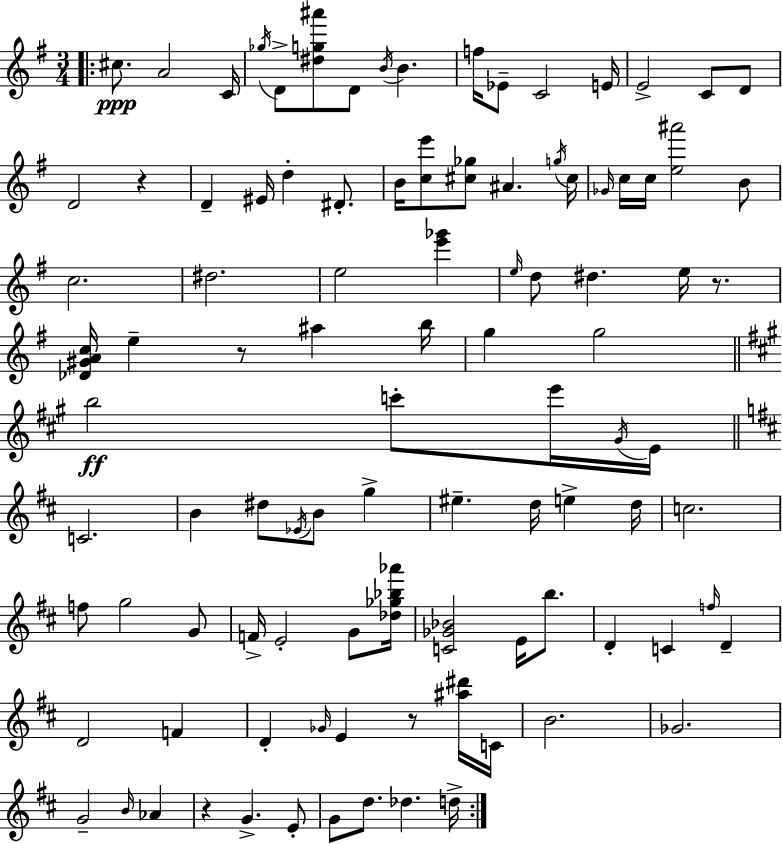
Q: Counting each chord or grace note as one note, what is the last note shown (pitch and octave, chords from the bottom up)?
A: D5